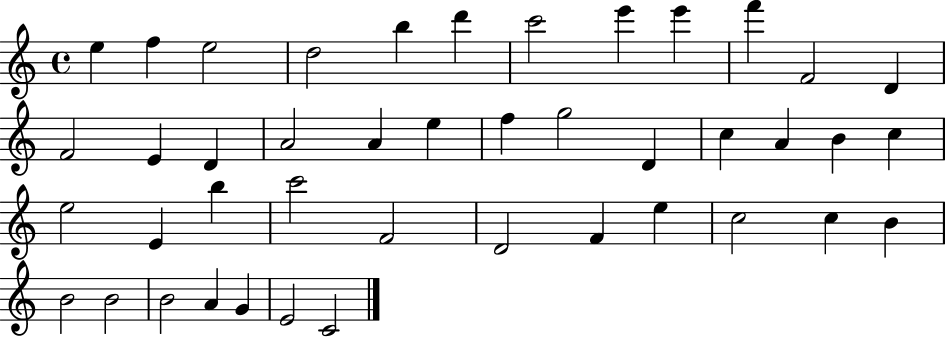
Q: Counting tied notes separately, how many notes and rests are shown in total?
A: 43